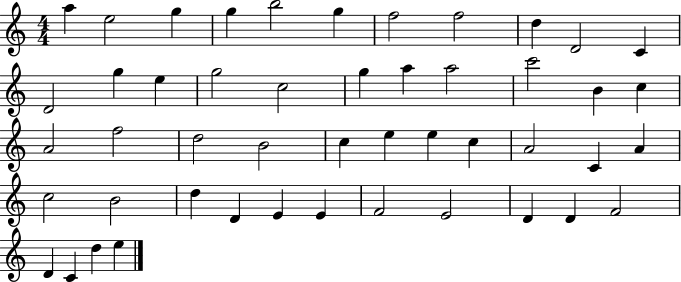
A5/q E5/h G5/q G5/q B5/h G5/q F5/h F5/h D5/q D4/h C4/q D4/h G5/q E5/q G5/h C5/h G5/q A5/q A5/h C6/h B4/q C5/q A4/h F5/h D5/h B4/h C5/q E5/q E5/q C5/q A4/h C4/q A4/q C5/h B4/h D5/q D4/q E4/q E4/q F4/h E4/h D4/q D4/q F4/h D4/q C4/q D5/q E5/q